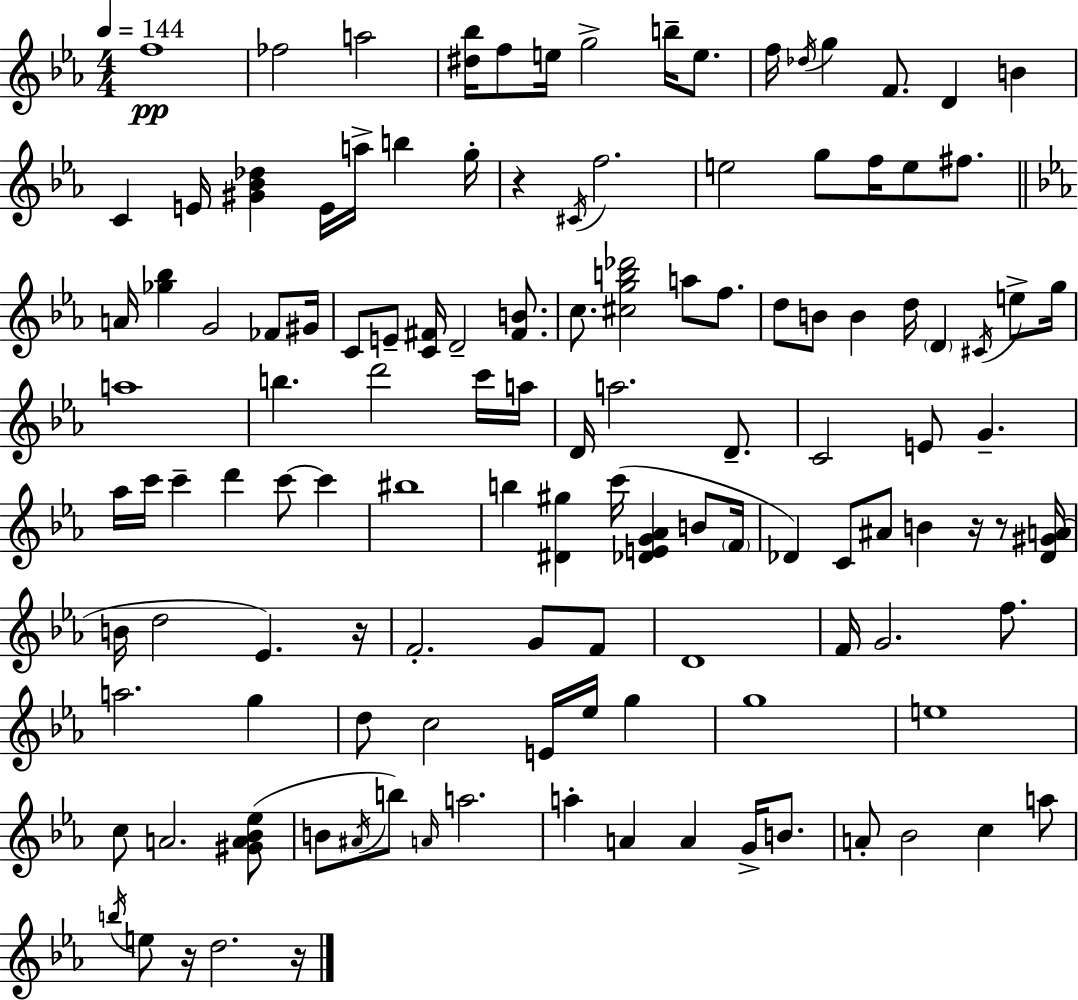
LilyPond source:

{
  \clef treble
  \numericTimeSignature
  \time 4/4
  \key ees \major
  \tempo 4 = 144
  f''1\pp | fes''2 a''2 | <dis'' bes''>16 f''8 e''16 g''2-> b''16-- e''8. | f''16 \acciaccatura { des''16 } g''4 f'8. d'4 b'4 | \break c'4 e'16 <gis' bes' des''>4 e'16 a''16-> b''4 g''16-. | r4 \acciaccatura { cis'16 } f''2. | e''2 g''8 f''16 e''8 fis''8. | \bar "||" \break \key ees \major a'16 <ges'' bes''>4 g'2 fes'8 gis'16 | c'8 e'8-- <c' fis'>16 d'2-- <fis' b'>8. | c''8. <cis'' g'' b'' des'''>2 a''8 f''8. | d''8 b'8 b'4 d''16 \parenthesize d'4 \acciaccatura { cis'16 } e''8-> g''16 | \break a''1 | b''4. d'''2 c'''16 a''16 | d'16 a''2. d'8.-- | c'2 e'8 g'4.-- | \break aes''16 c'''16 c'''4-- d'''4 c'''8~ c'''4 | bis''1 | b''4 <dis' gis''>4 c'''16( <des' e' g' aes'>4 b'8 \parenthesize f'16 | des'4) c'8 ais'8 b'4 r16 r8 <des' gis' a'>16( | \break b'16 d''2 ees'4.) r16 | f'2.-. g'8 f'8 | d'1 | f'16 g'2. f''8. | \break a''2. g''4 | d''8 c''2 e'16 ees''16 g''4 | g''1 | e''1 | \break c''8 a'2. <gis' a' bes' ees''>8( | b'8 \acciaccatura { ais'16 } b''8) \grace { a'16 } a''2. | a''4-. a'4 a'4 g'16-> b'8. | a'8-. bes'2 c''4 a''8 | \break \acciaccatura { b''16 } e''8 r16 d''2. r16 | \bar "|."
}